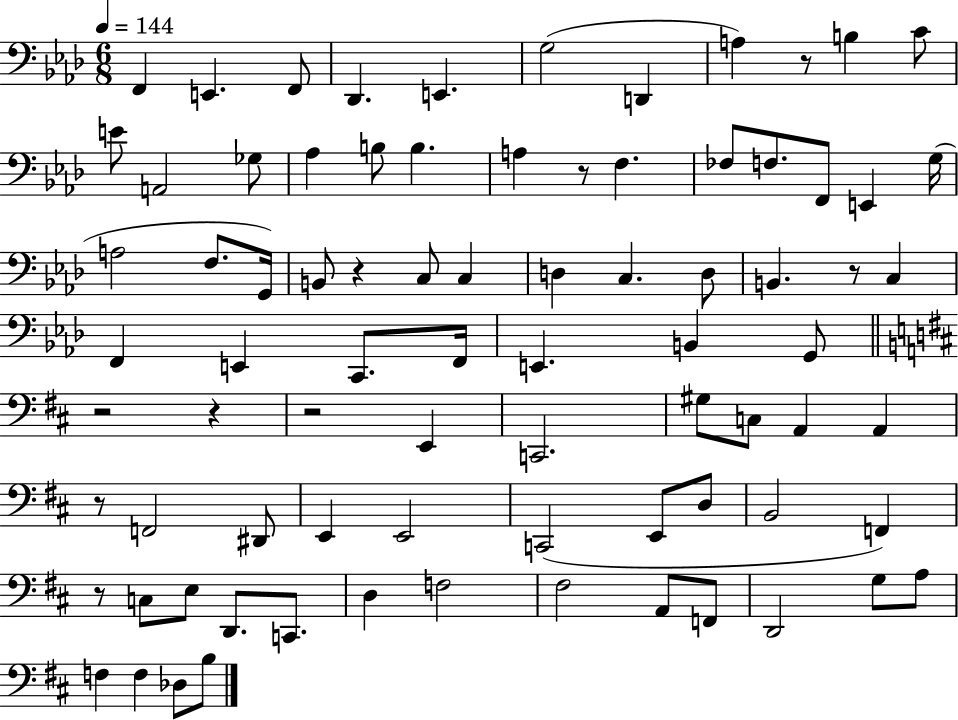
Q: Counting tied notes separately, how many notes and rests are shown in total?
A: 81